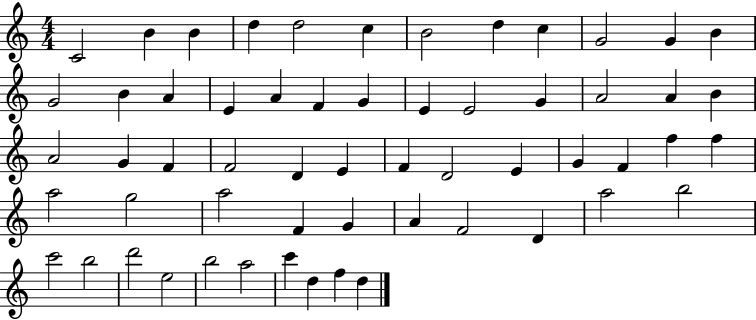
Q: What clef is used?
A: treble